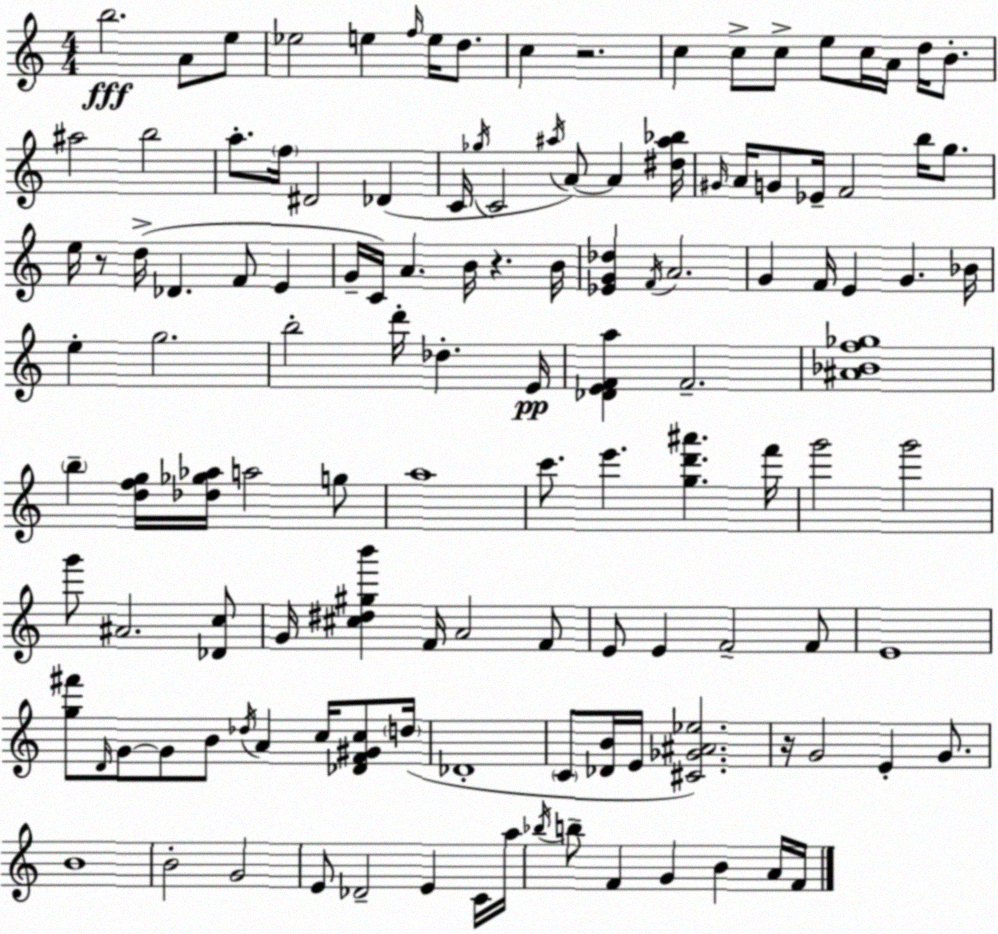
X:1
T:
M:4/4
L:1/8
K:Am
!fff!b6 A e | _e4 =e2 {f/2} =e/2 d3/2 | c2 z6 | c2 !accent!c !accent!c e c/2 A/2 d/2 .B3/2 |
^a4 b4 | .a3/2 f/2 ^D4 (_D2 | C/2 {/_g/2} C4 {/^a/2} =A-) =A2 [^d^a_b]/2 | {^G/2} A/2 =G !tenuto!_E/2 F4 b/2 =g3/2 |
e/2 z (!accent!d/2 _D3 F E2 | !tenuto!G/2 C/2) A3 B/2 z3 B/2 | [_EG_d]2 {/F/2} A6 | G2 F/2 E2 G3 _B/2 |
.e2 g6 | .b4 .d'/2 ._d3 !pp!E/2 | [_DEFa]2 !tenuto!F6 | [^A_Bf_g]8 |
!tenuto!b2 [dfg]/2 [_d_g_a]/2 =a4 =g | a8 | c'3/2 e'3 [gd'^a']3 f'/2 | g'4 g'4 |
g' ^A6 [_Dc] | G/2 [^c^d^gb']2 F/2 A4 F | E E2 !tenuto!F4 F | E8 |
[g^f'] {D/2} G- G B {/_d/2} A2 c/2 [_D=F^Gc] (=d/2 | ._D8 | C [_DB]/2 E/2 [^C_G^A_e]6) | z/2 G4 .E2 G3/2 |
B8 | .B4 G4 | E !tenuto!_D4 E2 C/2 a/2 | {/_b/2} !tenuto!=b F2 G2 =B2 A/2 F/2 |]